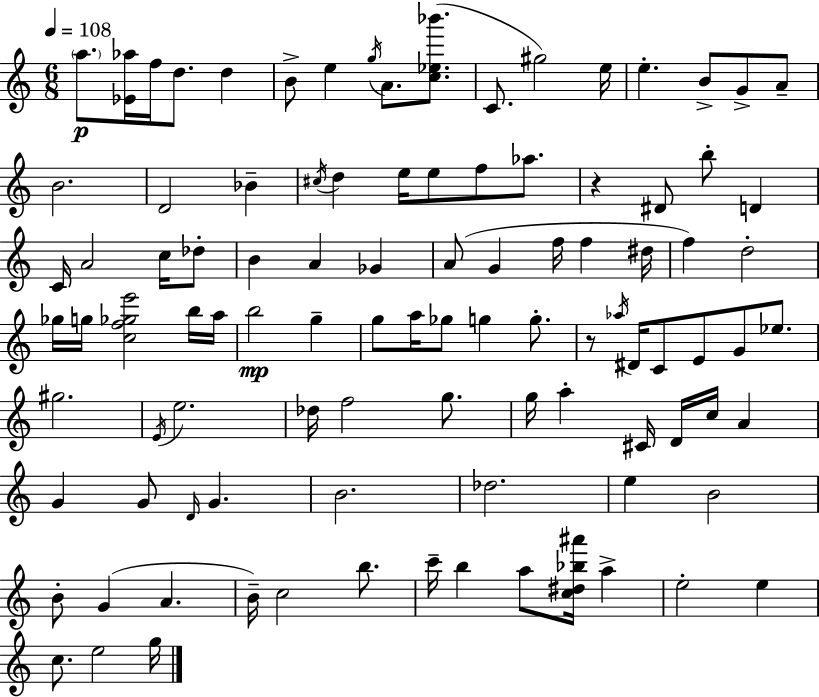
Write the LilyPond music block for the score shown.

{
  \clef treble
  \numericTimeSignature
  \time 6/8
  \key c \major
  \tempo 4 = 108
  \parenthesize a''8.\p <ees' aes''>16 f''16 d''8. d''4 | b'8-> e''4 \acciaccatura { g''16 } a'8. <c'' ees'' bes'''>8.( | c'8. gis''2) e''16 | e''4.-. b'8-> g'8-> a'8-- | \break b'2. | d'2 bes'4-- | \acciaccatura { cis''16 } d''4 e''16 e''8 f''8 aes''8. | r4 dis'8 b''8-. d'4 | \break c'16 a'2 c''16 des''8-. | b'4 a'4 ges'4 | a'8( g'4 f''16 f''4 dis''16 | f''4) d''2-. | \break ges''16 g''16 <c'' f'' ges'' e'''>2 b''16 a''16 | b''2\mp g''4-- | g''8 a''16 ges''8 g''4 g''8.-. | r8 \acciaccatura { aes''16 } dis'16 c'8 e'8 g'8 ees''8. | \break gis''2. | \acciaccatura { e'16 } e''2. | des''16 f''2 g''8. | g''16 a''4-. cis'16 d'16 c''16 a'4 | \break g'4 g'8 \grace { d'16 } g'4. | b'2. | des''2. | e''4 b'2 | \break b'8-. g'4( a'4. | b'16--) c''2 b''8. | c'''16-- b''4 a''8 <c'' dis'' bes'' ais'''>16 a''4-> | e''2-. e''4 | \break c''8. e''2 g''16 | \bar "|."
}